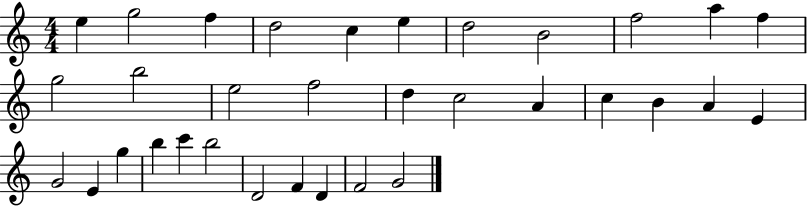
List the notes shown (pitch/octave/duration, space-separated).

E5/q G5/h F5/q D5/h C5/q E5/q D5/h B4/h F5/h A5/q F5/q G5/h B5/h E5/h F5/h D5/q C5/h A4/q C5/q B4/q A4/q E4/q G4/h E4/q G5/q B5/q C6/q B5/h D4/h F4/q D4/q F4/h G4/h